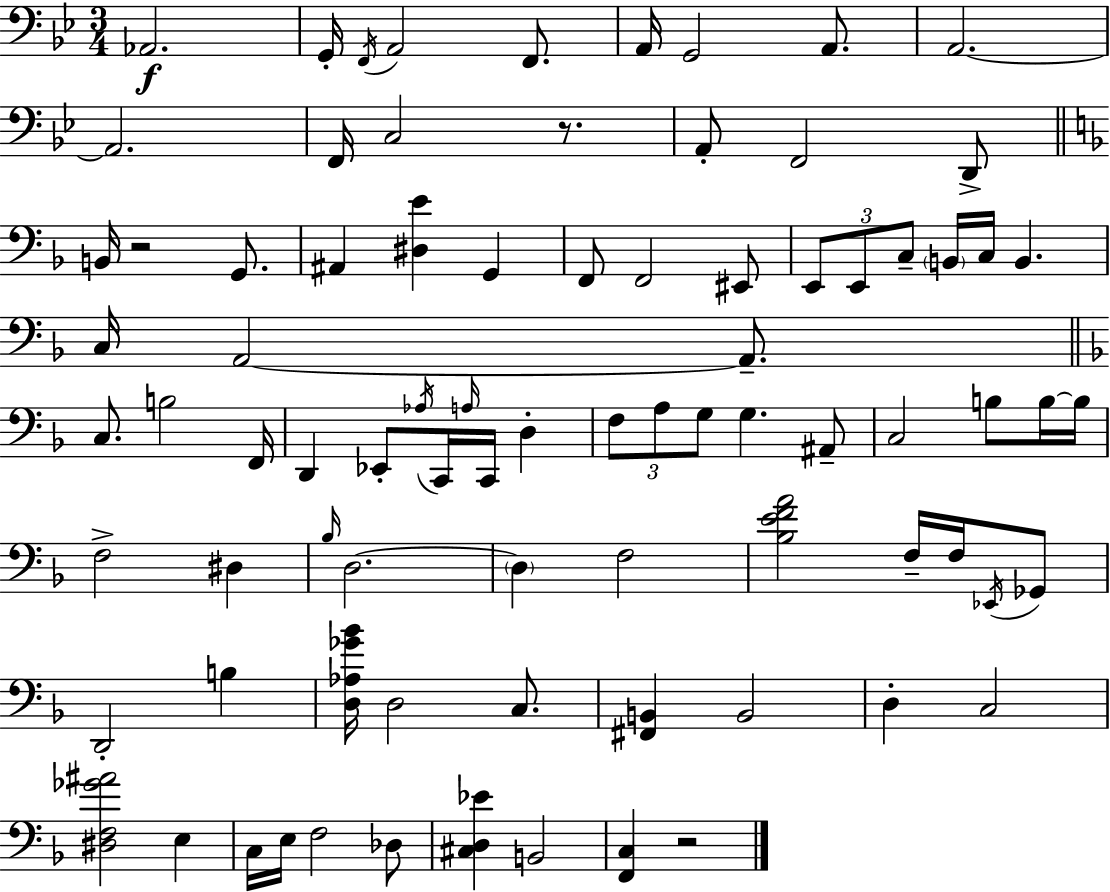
Ab2/h. G2/s {F2/s} A2/h F2/e. A2/s G2/h A2/e. A2/h. A2/h. F2/s C3/h R/e. A2/e F2/h D2/e B2/s R/h G2/e. A#2/q [D#3,E4]/q G2/q F2/e F2/h E#2/e 3(E2/e E2/e C3/e) B2/s C3/s B2/q. C3/s A2/h A2/e. C3/e. B3/h F2/s D2/q Eb2/e {Ab3/s} C2/s {A3/s} C2/s D3/q 3(F3/e A3/e G3/e) G3/q. A#2/e C3/h B3/e B3/s B3/s F3/h D#3/q {Bb3/s} D3/h. D3/q F3/h [Bb3,E4,F4,A4]/h F3/s F3/s {Eb2/s} Gb2/e D2/h B3/q [D3,Ab3,Gb4,Bb4]/s D3/h C3/e. [F#2,B2]/q B2/h D3/q C3/h [D#3,F3,Gb4,A#4]/h E3/q C3/s E3/s F3/h Db3/e [C#3,D3,Eb4]/q B2/h [F2,C3]/q R/h